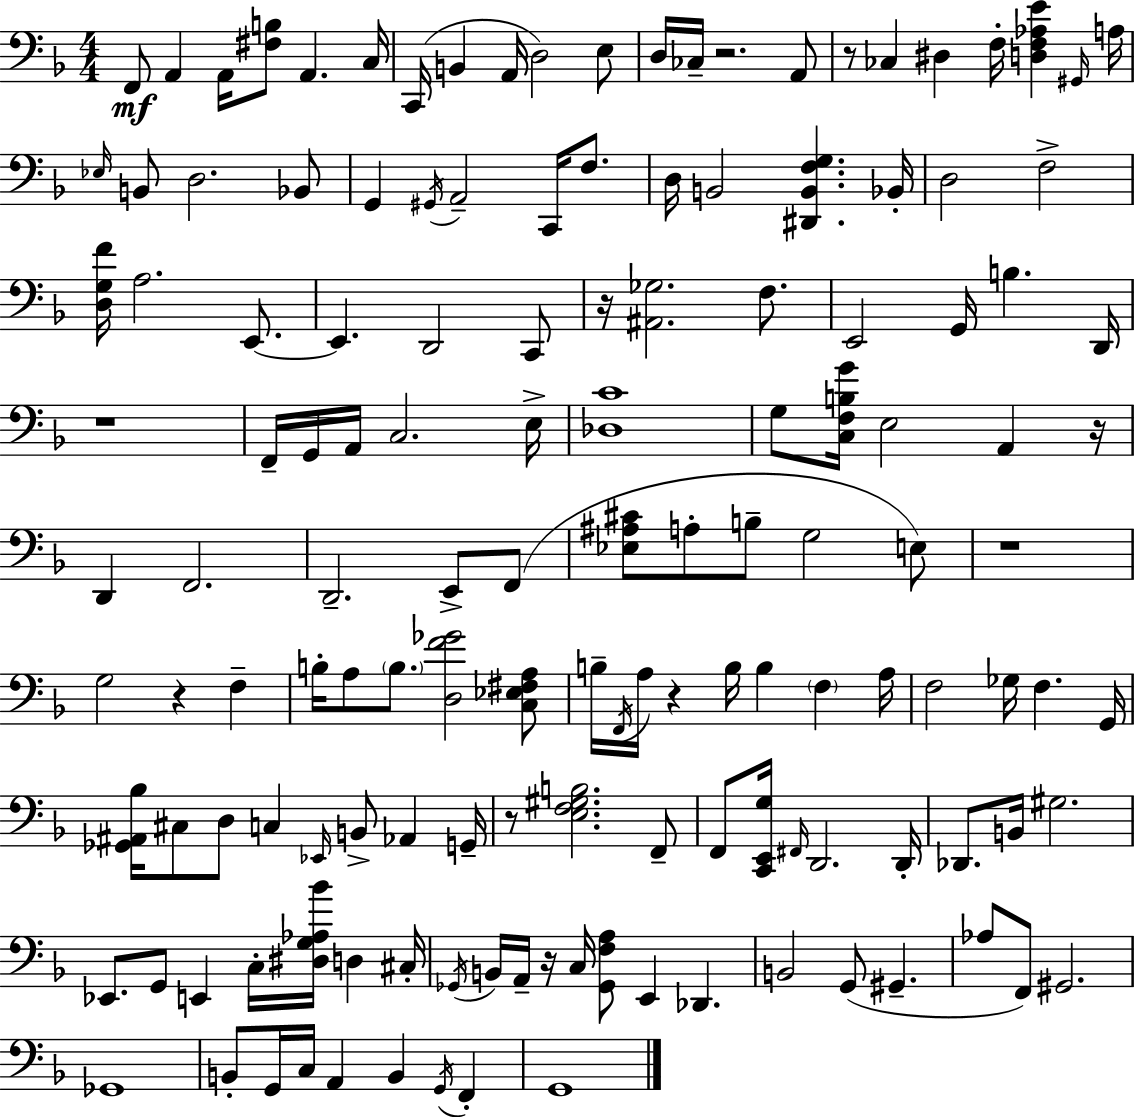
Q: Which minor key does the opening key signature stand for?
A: D minor